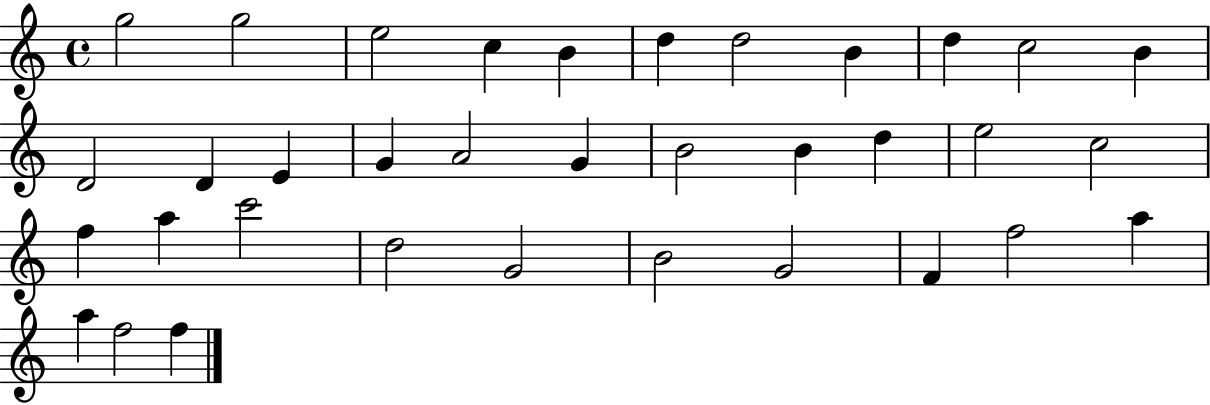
X:1
T:
M:C
L:1/8
K:C
g4 g4 | e4 c2 B2 | d2 d4 B2 | d2 c4 B2 |
D4 D2 E2 | G2 A4 G2 | B4 B2 d2 | e4 c4 |
f2 a2 c'4 | d4 G4 | B4 G4 | F2 f4 a2 |
a2 f4 f2 |]